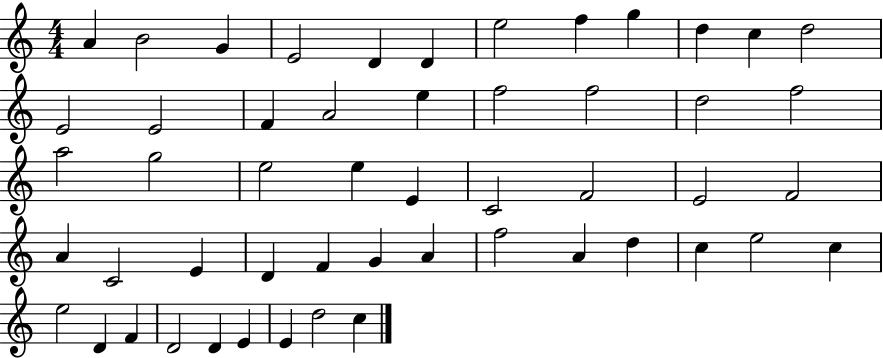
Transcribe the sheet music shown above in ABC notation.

X:1
T:
M:4/4
L:1/8
K:C
A2 B4 G2 | E4 D2 D2 | e4 f2 g2 | d2 c2 d4 |
E4 E4 | F2 A4 e2 | f4 f4 | d4 f4 |
a4 g4 | e4 e2 E2 | C4 F4 | E4 F4 |
A2 C4 E2 | D2 F2 G2 A2 | f4 A2 d2 | c2 e4 c2 |
e4 D2 F2 | D4 D2 E2 | E2 d4 c2 |]